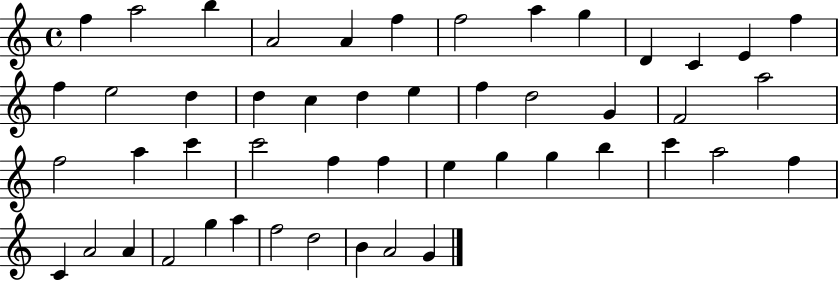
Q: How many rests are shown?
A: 0